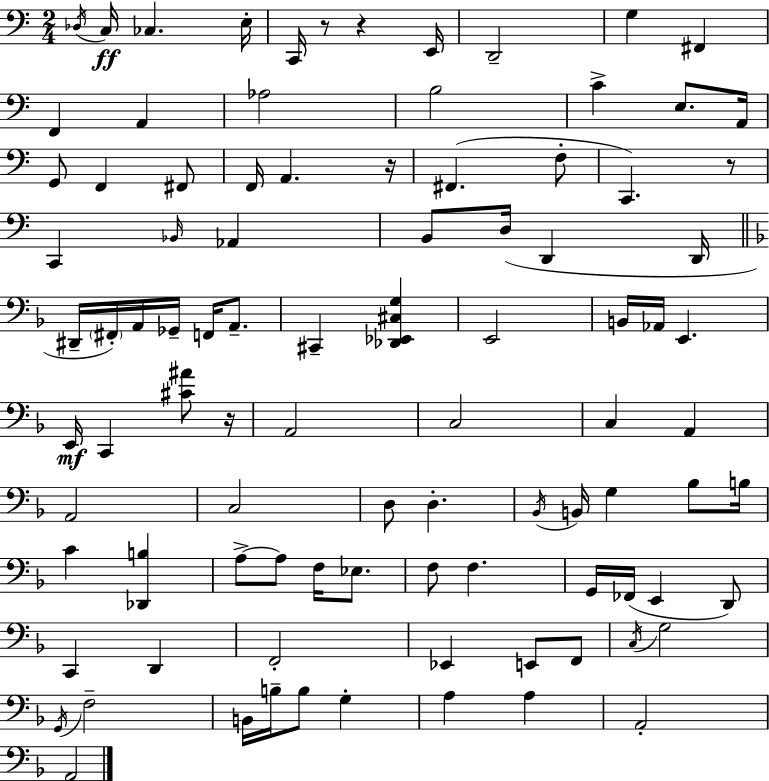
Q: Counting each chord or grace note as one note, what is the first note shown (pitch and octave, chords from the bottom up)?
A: Db3